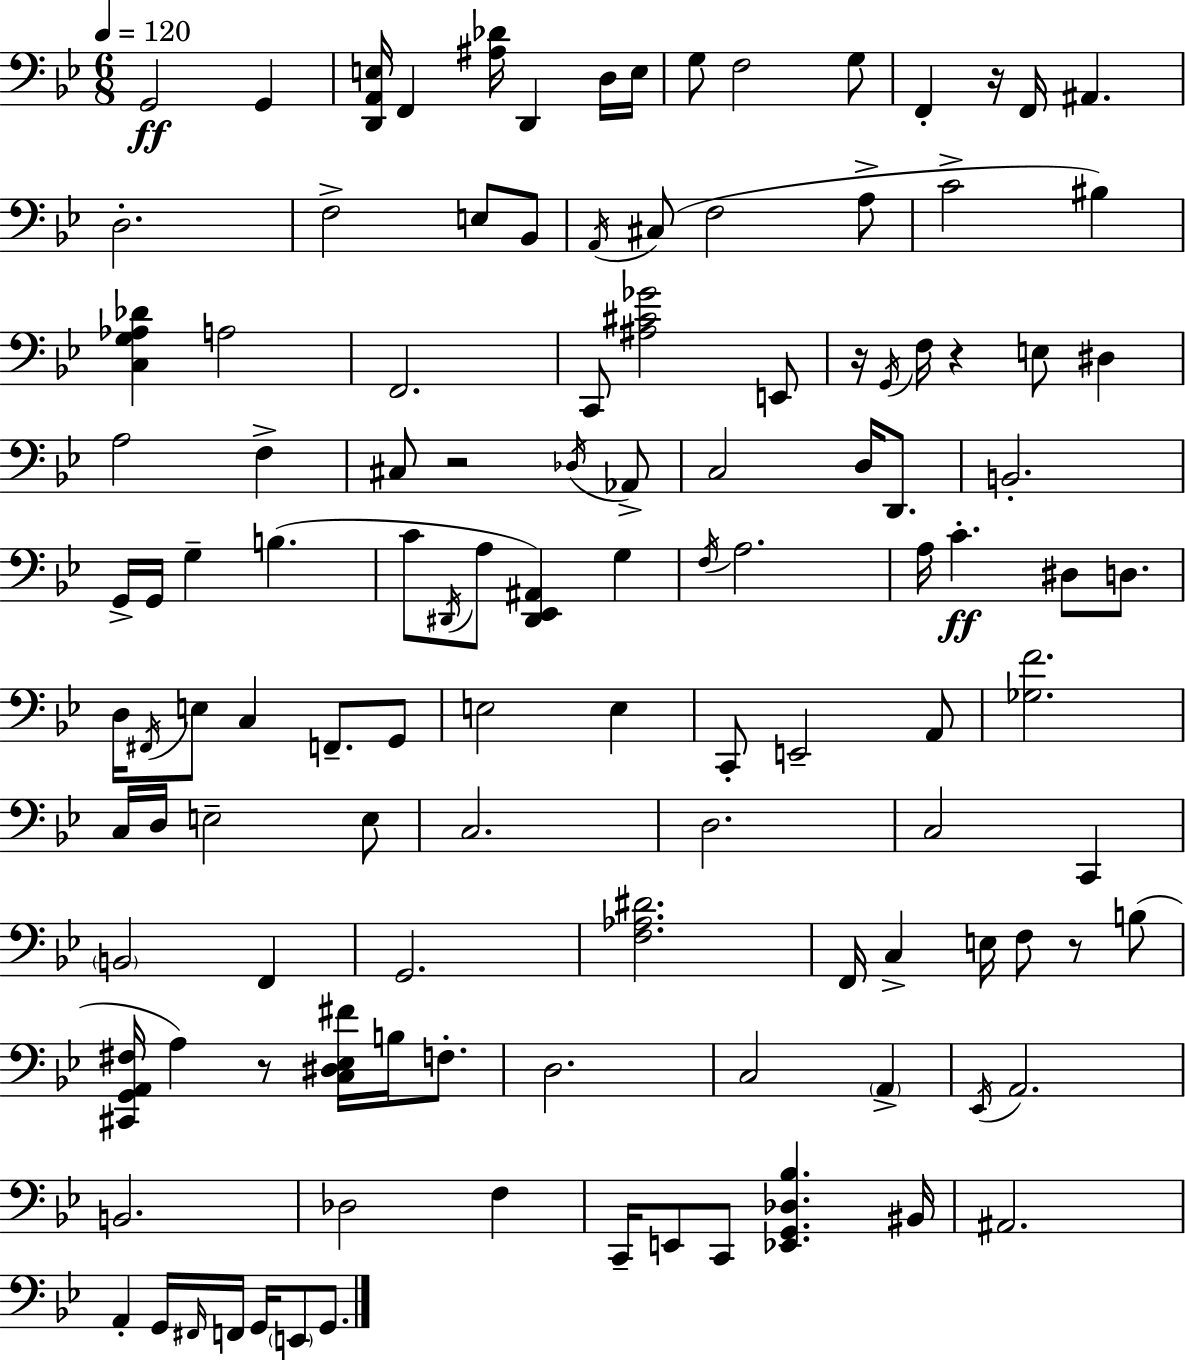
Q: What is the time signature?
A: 6/8